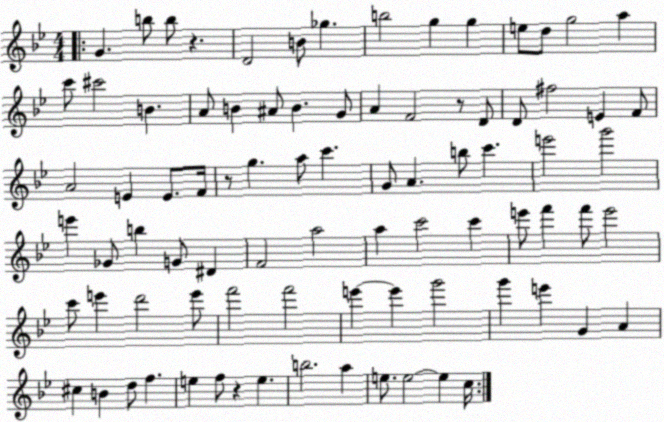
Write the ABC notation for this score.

X:1
T:
M:4/4
L:1/8
K:Bb
|: G3 =b =b z3 | D4 =B _g3 | =b4 g2 g2 | =e d g4 a2 |
c' ^c'4 =B3 | A =B2 ^A =B3 G | A2 F4 z D | D ^f4 =E2 =F |
A4 =E2 =E3/2 F/2 | z g3 a c'3 | G A3 =b c'3 | =e'4 g'4 |
=e'2 _G =b2 =G ^D2 | F4 a4 | a2 c'4 c'2 | =e' f'2 f' =e'4 |
c' =e'2 d'4 =e' | f'4 f'4 | =e'2- =e'2 g'4 | g'2 =e'2 G2 A2 |
^c2 =B2 d f3 | =e2 f z2 =e3 | =b6 a2 | =e3/2 =e4- =e2 c/2 :|